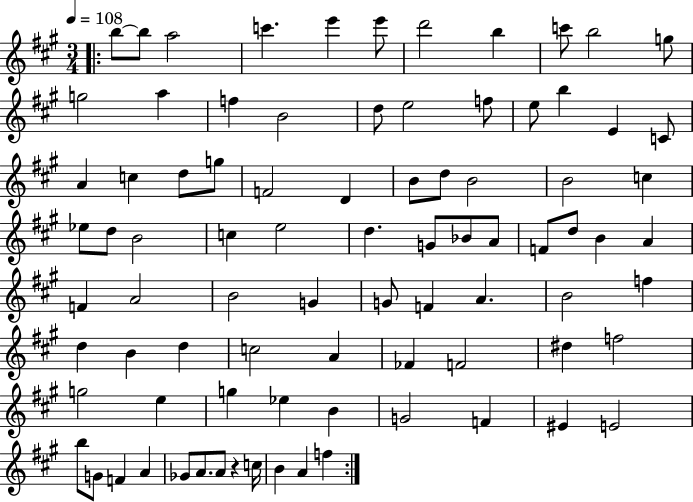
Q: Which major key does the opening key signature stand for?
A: A major